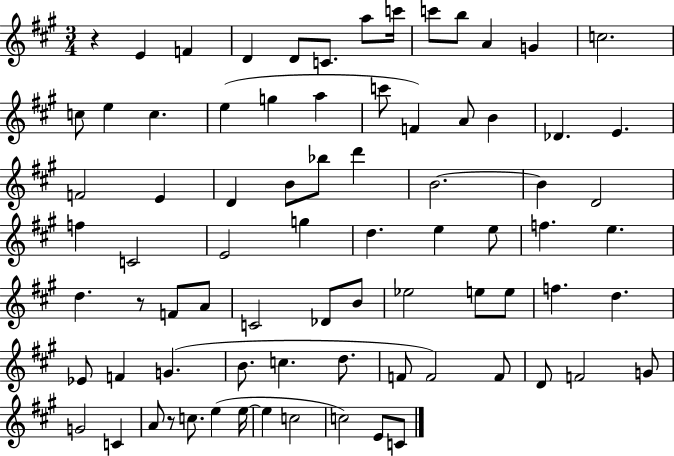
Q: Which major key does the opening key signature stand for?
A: A major